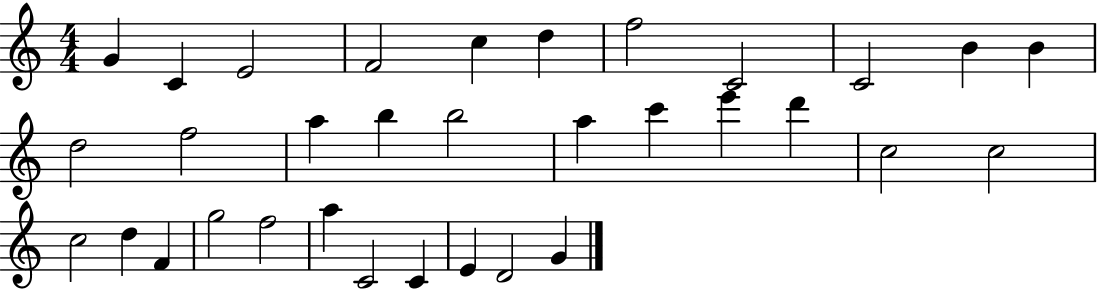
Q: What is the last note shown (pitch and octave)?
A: G4